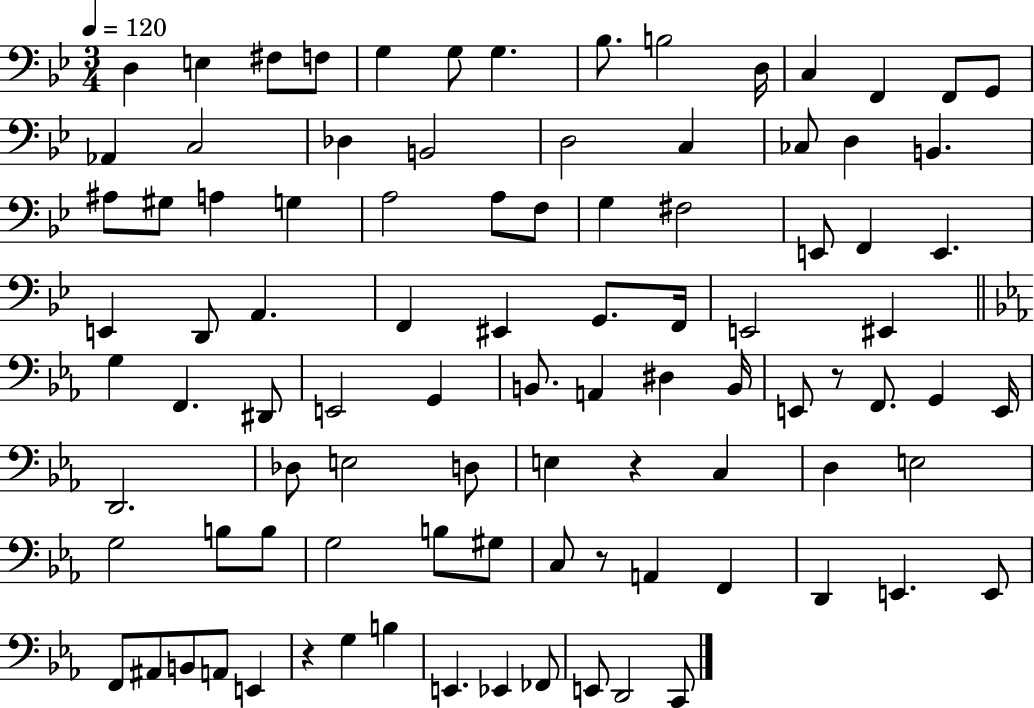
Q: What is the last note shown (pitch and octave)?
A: C2